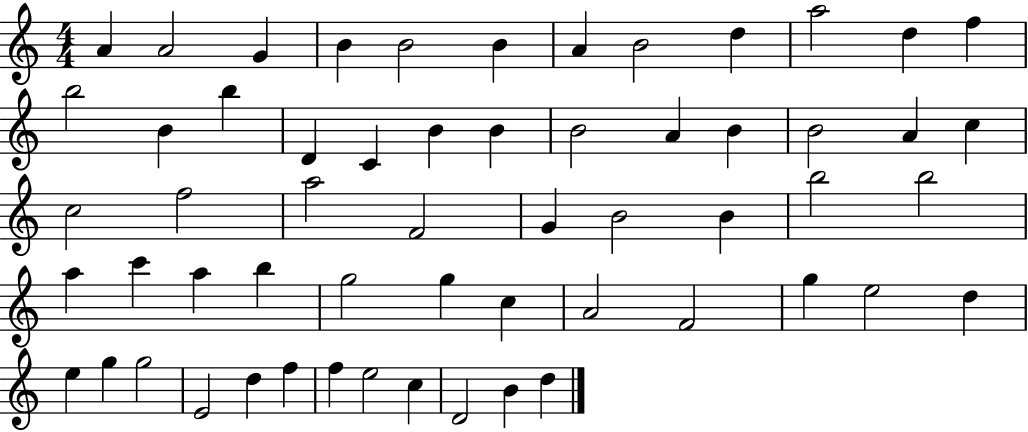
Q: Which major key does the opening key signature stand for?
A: C major